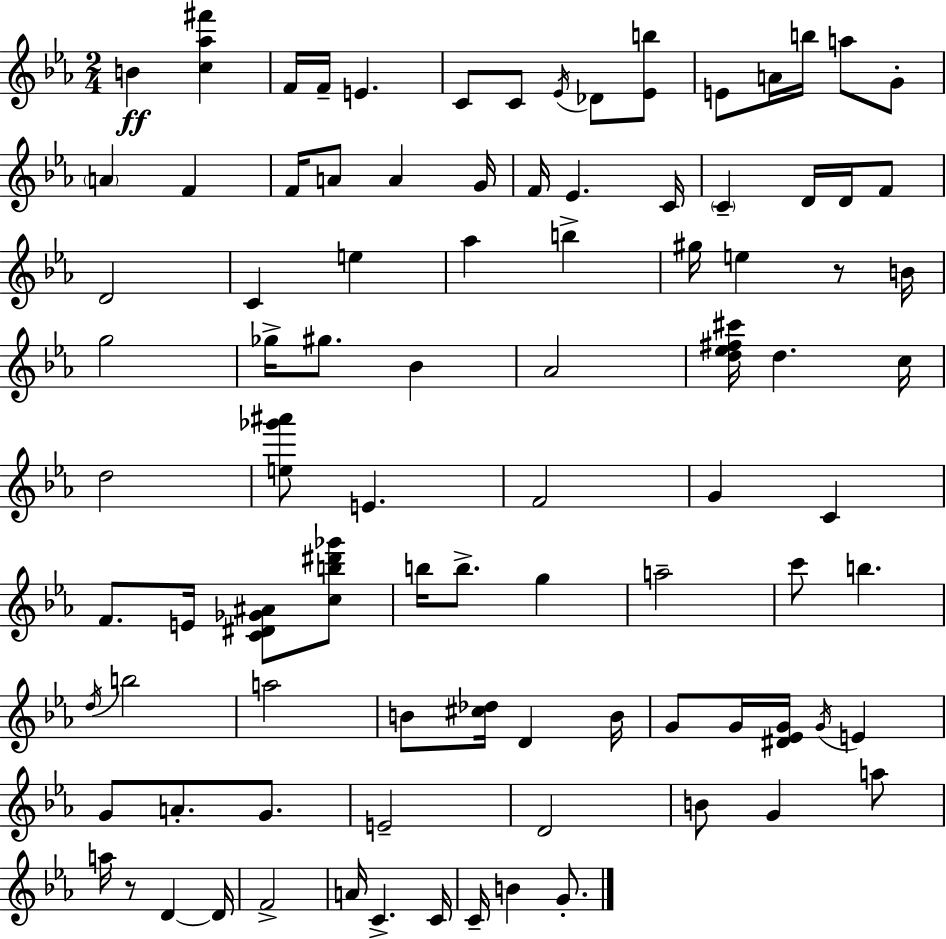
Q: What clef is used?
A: treble